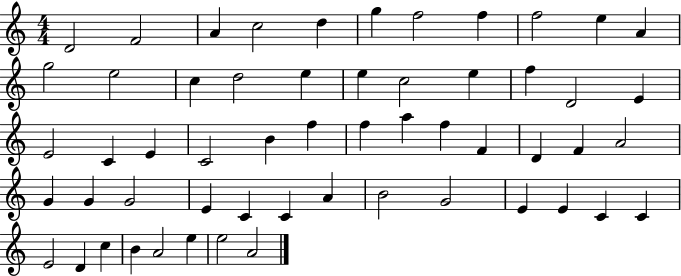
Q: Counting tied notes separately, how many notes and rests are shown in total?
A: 56